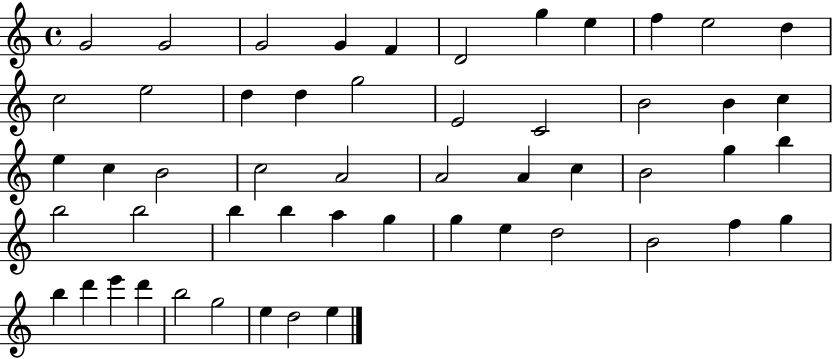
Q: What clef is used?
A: treble